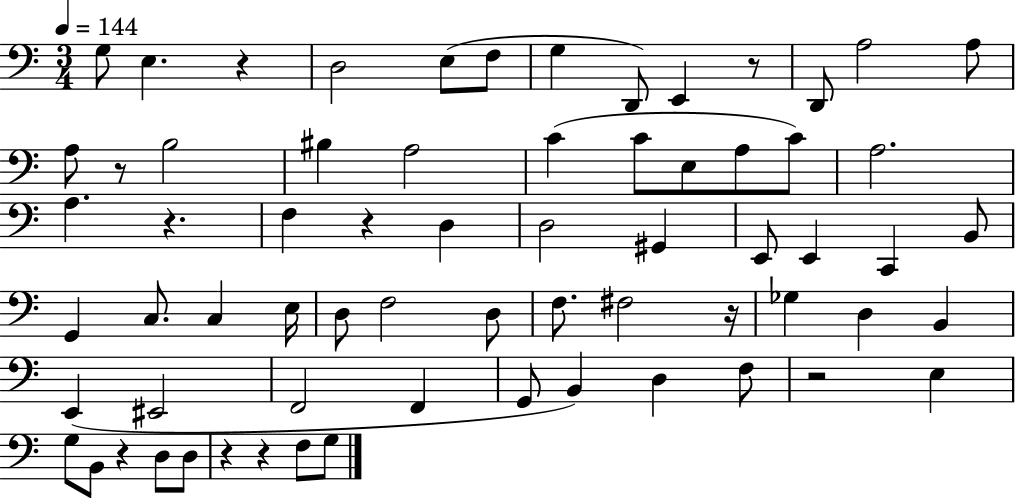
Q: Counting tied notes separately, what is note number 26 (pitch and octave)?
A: G#2